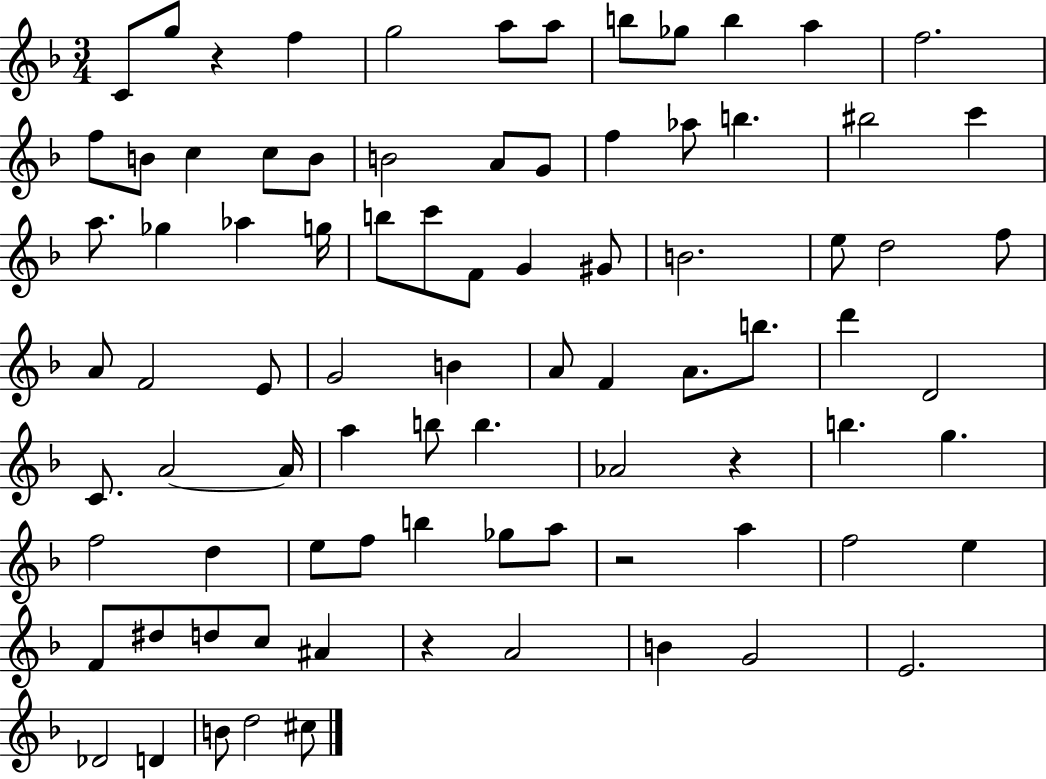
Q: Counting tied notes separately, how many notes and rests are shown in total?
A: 85